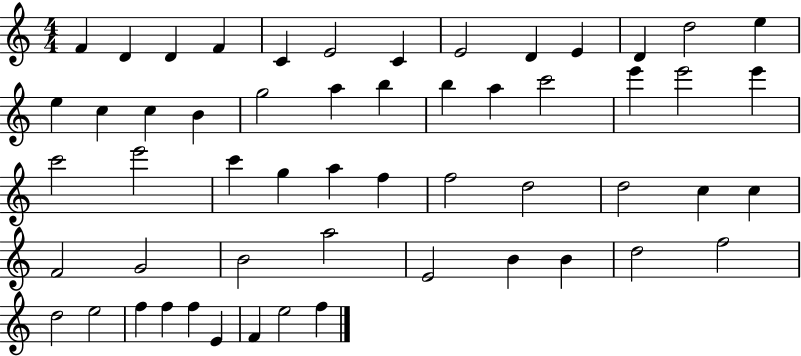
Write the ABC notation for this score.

X:1
T:
M:4/4
L:1/8
K:C
F2 D2 D2 F2 | C2 E4 C2 | E4 D2 E2 | D2 d4 e2 |
e2 c2 c2 B2 | g4 a2 b2 | b2 a2 c'4 | e'2 e'4 e'2 |
c'4 e'4 | c'2 g2 a2 f2 | f4 d4 | d4 c2 c2 |
F4 G4 | B4 a4 | E4 B2 B2 | d4 f4 |
d4 e4 | f2 f2 f2 E2 | F2 e4 f2 |]